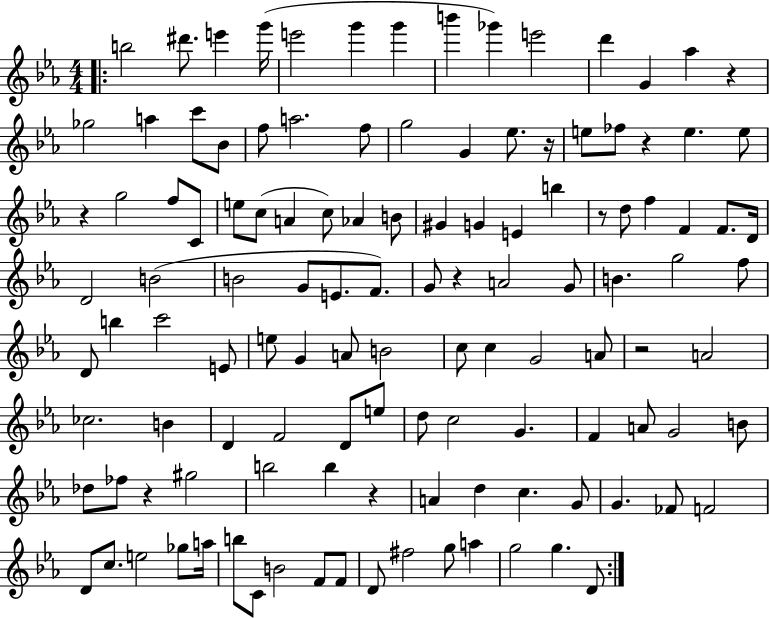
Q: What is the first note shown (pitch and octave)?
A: B5